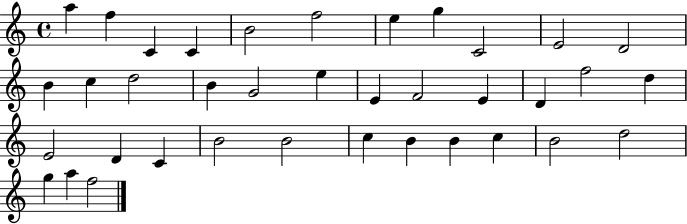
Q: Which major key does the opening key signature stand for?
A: C major